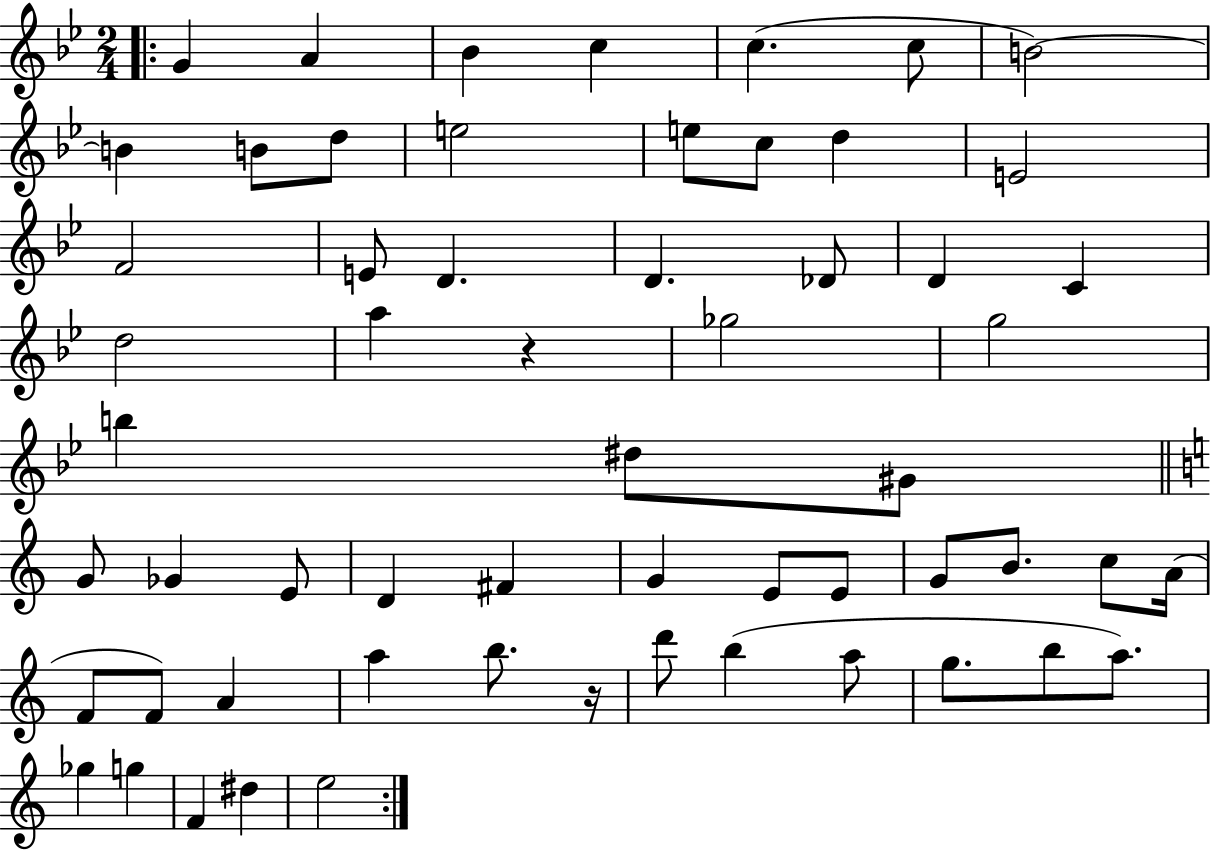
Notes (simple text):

G4/q A4/q Bb4/q C5/q C5/q. C5/e B4/h B4/q B4/e D5/e E5/h E5/e C5/e D5/q E4/h F4/h E4/e D4/q. D4/q. Db4/e D4/q C4/q D5/h A5/q R/q Gb5/h G5/h B5/q D#5/e G#4/e G4/e Gb4/q E4/e D4/q F#4/q G4/q E4/e E4/e G4/e B4/e. C5/e A4/s F4/e F4/e A4/q A5/q B5/e. R/s D6/e B5/q A5/e G5/e. B5/e A5/e. Gb5/q G5/q F4/q D#5/q E5/h